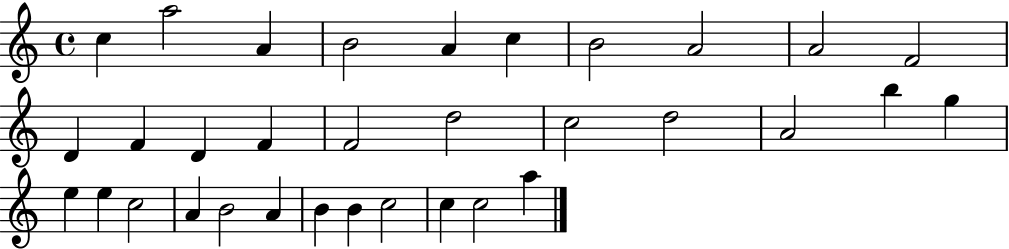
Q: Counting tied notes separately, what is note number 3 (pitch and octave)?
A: A4